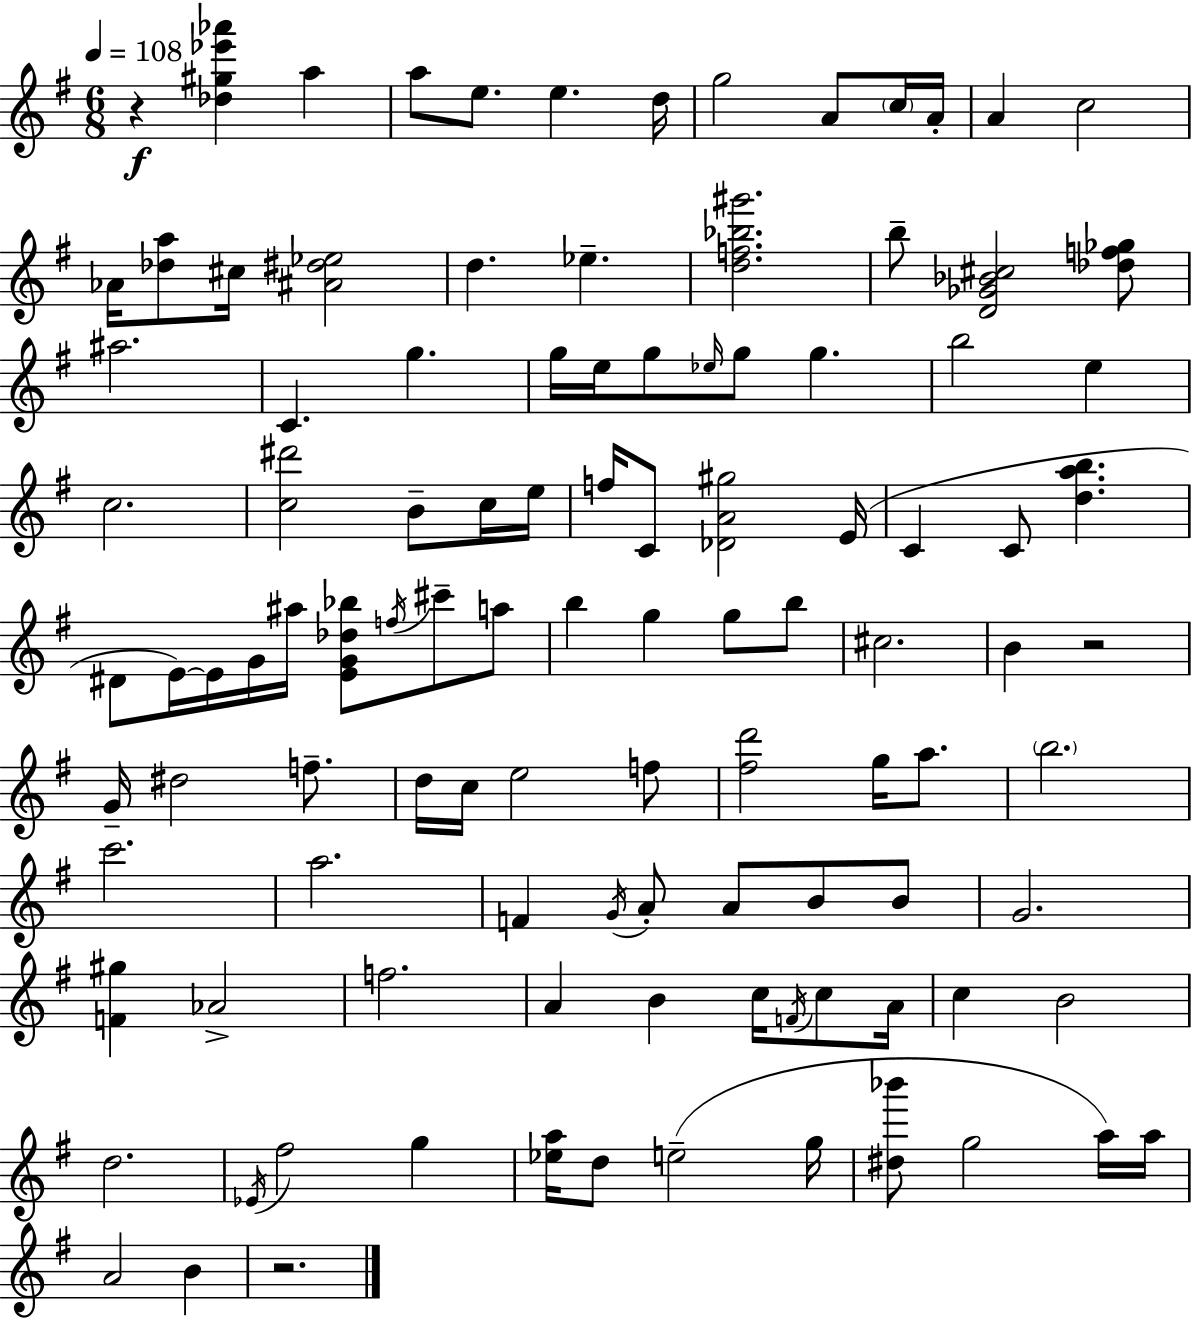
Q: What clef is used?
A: treble